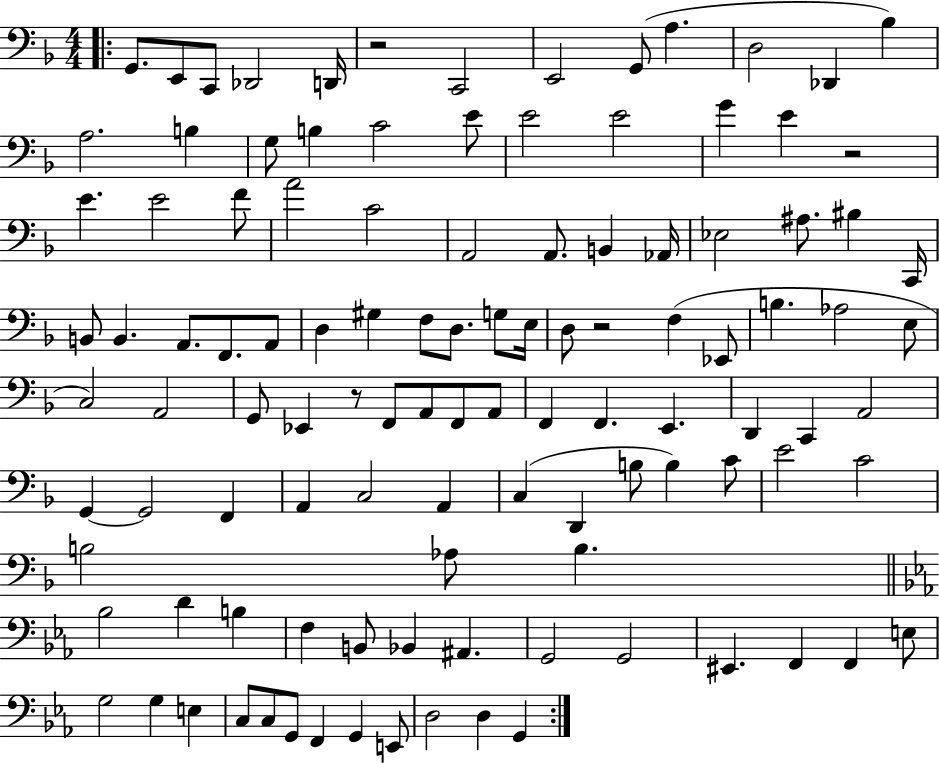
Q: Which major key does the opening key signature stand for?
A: F major